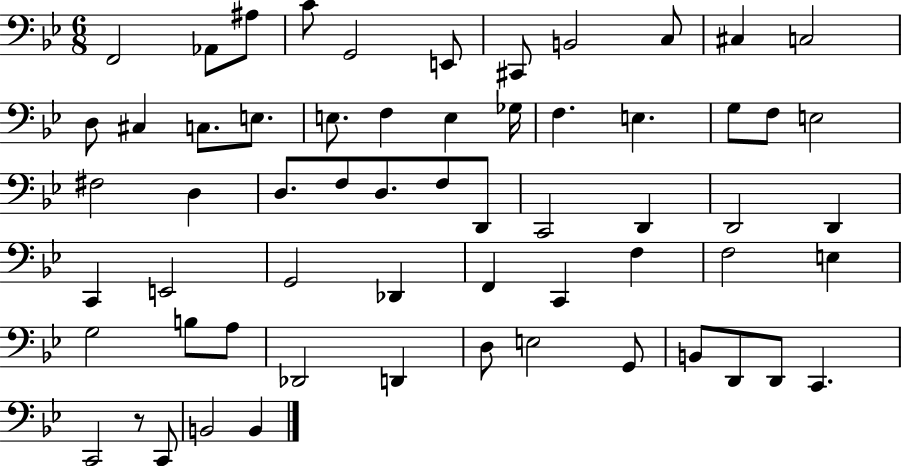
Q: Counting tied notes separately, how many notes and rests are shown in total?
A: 61